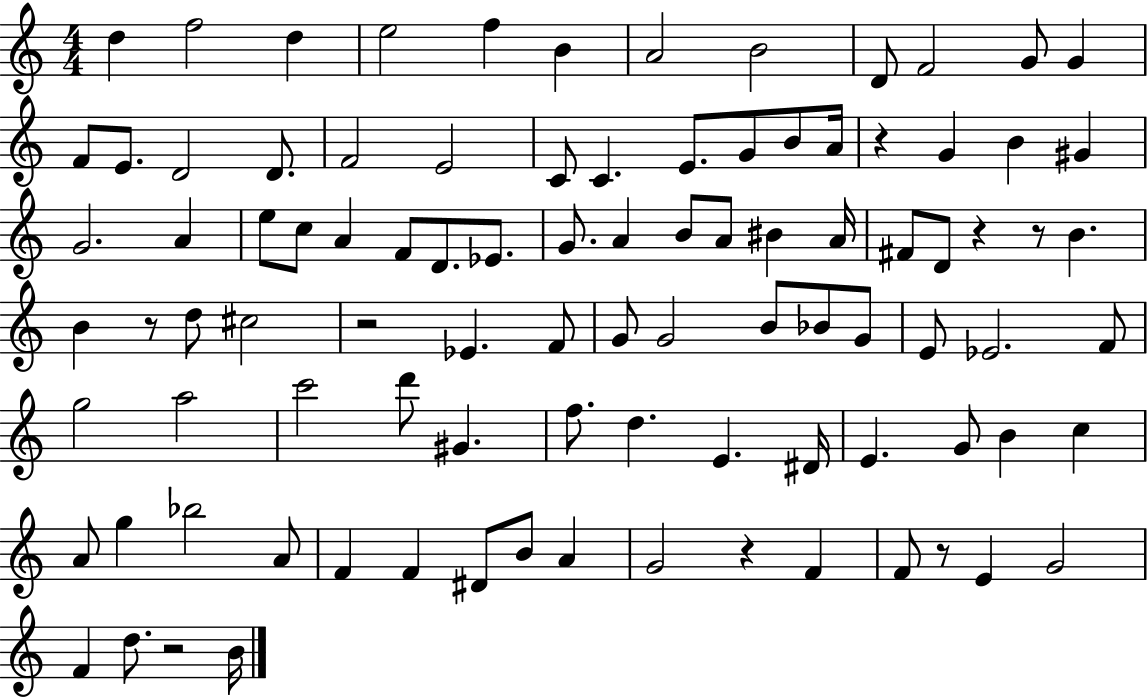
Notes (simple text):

D5/q F5/h D5/q E5/h F5/q B4/q A4/h B4/h D4/e F4/h G4/e G4/q F4/e E4/e. D4/h D4/e. F4/h E4/h C4/e C4/q. E4/e. G4/e B4/e A4/s R/q G4/q B4/q G#4/q G4/h. A4/q E5/e C5/e A4/q F4/e D4/e. Eb4/e. G4/e. A4/q B4/e A4/e B#4/q A4/s F#4/e D4/e R/q R/e B4/q. B4/q R/e D5/e C#5/h R/h Eb4/q. F4/e G4/e G4/h B4/e Bb4/e G4/e E4/e Eb4/h. F4/e G5/h A5/h C6/h D6/e G#4/q. F5/e. D5/q. E4/q. D#4/s E4/q. G4/e B4/q C5/q A4/e G5/q Bb5/h A4/e F4/q F4/q D#4/e B4/e A4/q G4/h R/q F4/q F4/e R/e E4/q G4/h F4/q D5/e. R/h B4/s